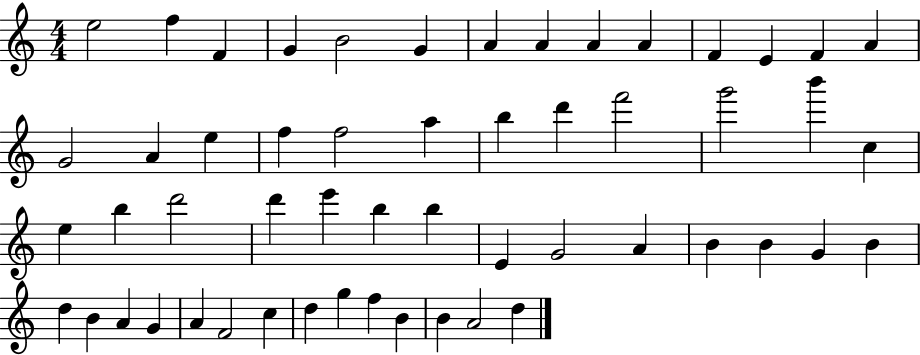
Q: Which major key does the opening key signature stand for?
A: C major